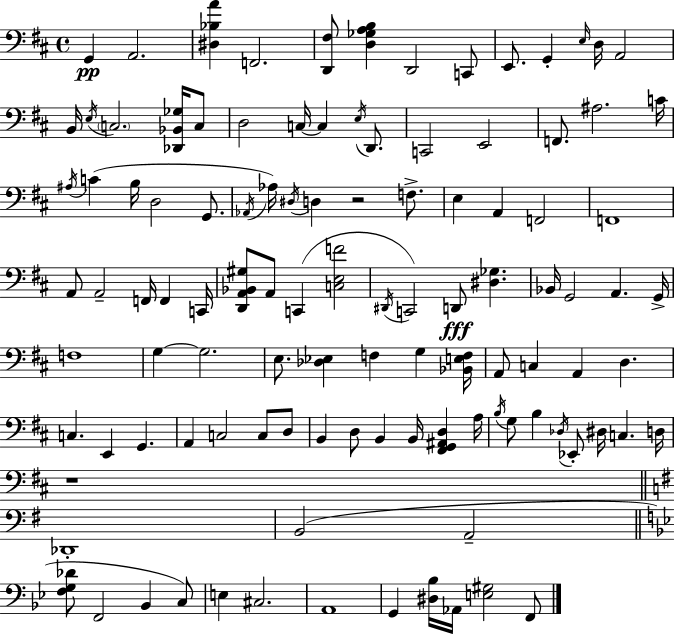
G2/q A2/h. [D#3,Bb3,A4]/q F2/h. [D2,F#3]/e [D3,Gb3,A3,B3]/q D2/h C2/e E2/e. G2/q {E3/s} D3/s A2/h B2/s {E3/s} C3/h. [Db2,Bb2,Gb3]/s C3/e D3/h C3/s C3/q {E3/s} D2/e. C2/h E2/h F2/e. A#3/h. C4/s {A#3/s} C4/q B3/s D3/h G2/e. {Ab2/s} Ab3/s {D#3/s} D3/q R/h F3/e. E3/q A2/q F2/h F2/w A2/e A2/h F2/s F2/q C2/s [D2,A2,Bb2,G#3]/e A2/e C2/q [C3,E3,F4]/h {D#2/s} C2/h D2/e [D#3,Gb3]/q. Bb2/s G2/h A2/q. G2/s F3/w G3/q G3/h. E3/e. [Db3,Eb3]/q F3/q G3/q [Bb2,E3,F3]/s A2/e C3/q A2/q D3/q. C3/q. E2/q G2/q. A2/q C3/h C3/e D3/e B2/q D3/e B2/q B2/s [F#2,G2,A#2,D3]/q A3/s {B3/s} G3/e B3/q {Db3/s} Eb2/e D#3/s C3/q. D3/s R/w Db2/w B2/h A2/h [F3,G3,Db4]/e F2/h Bb2/q C3/e E3/q C#3/h. A2/w G2/q [D#3,Bb3]/s Ab2/s [E3,G#3]/h F2/e